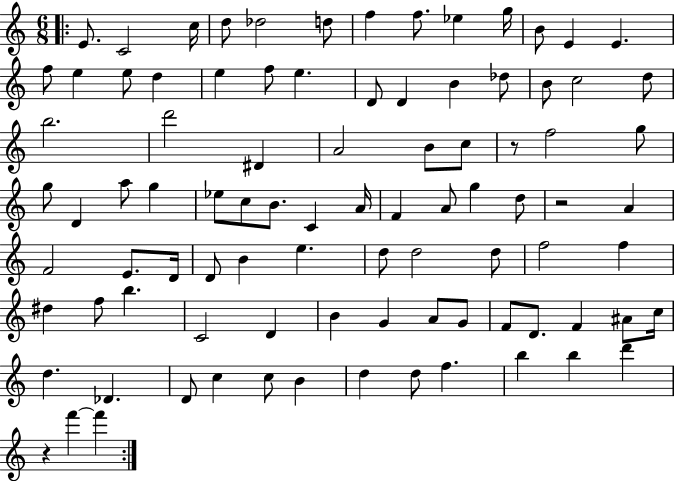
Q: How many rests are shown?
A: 3